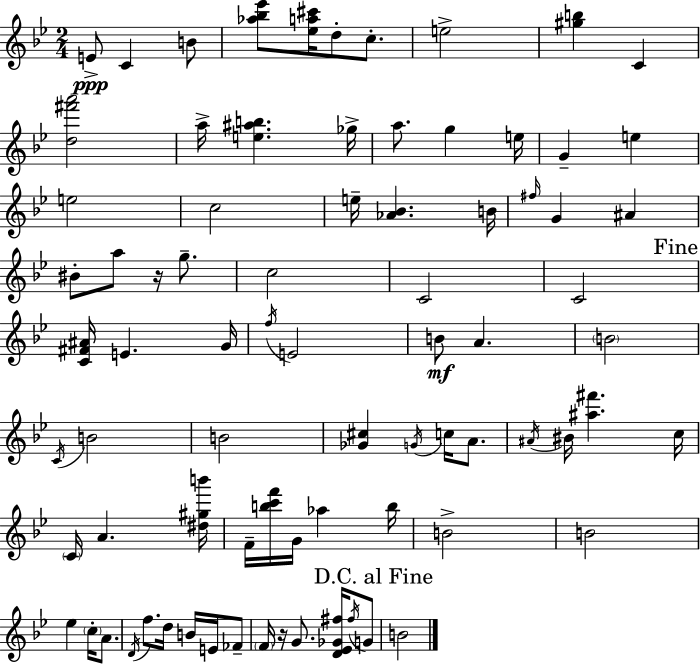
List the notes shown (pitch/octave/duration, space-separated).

E4/e C4/q B4/e [Ab5,Bb5,Eb6]/e [Eb5,A5,C#6]/s D5/e C5/e. E5/h [G#5,B5]/q C4/q [D5,F#6,A6]/h A5/s [E5,A#5,B5]/q. Gb5/s A5/e. G5/q E5/s G4/q E5/q E5/h C5/h E5/s [Ab4,Bb4]/q. B4/s {F#5/s} G4/q A#4/q B#4/e A5/e R/s G5/e. C5/h C4/h C4/h [C4,F#4,A#4]/s E4/q. G4/s {F5/s} E4/h B4/e A4/q. B4/h {C4/s} B4/h B4/h [Gb4,C#5]/q {G4/s} C5/s A4/e. {A#4/s} B#4/s [A#5,F#6]/q. C5/s C4/s A4/q. [D#5,G#5,B6]/s F4/s [B5,C6,F6]/s G4/s Ab5/q B5/s B4/h B4/h Eb5/q C5/s A4/e. {D4/s} F5/e. D5/s B4/s E4/s Fb4/e F4/s R/s G4/e. [D4,Eb4,Gb4,F#5]/s {F#5/s} G4/e B4/h